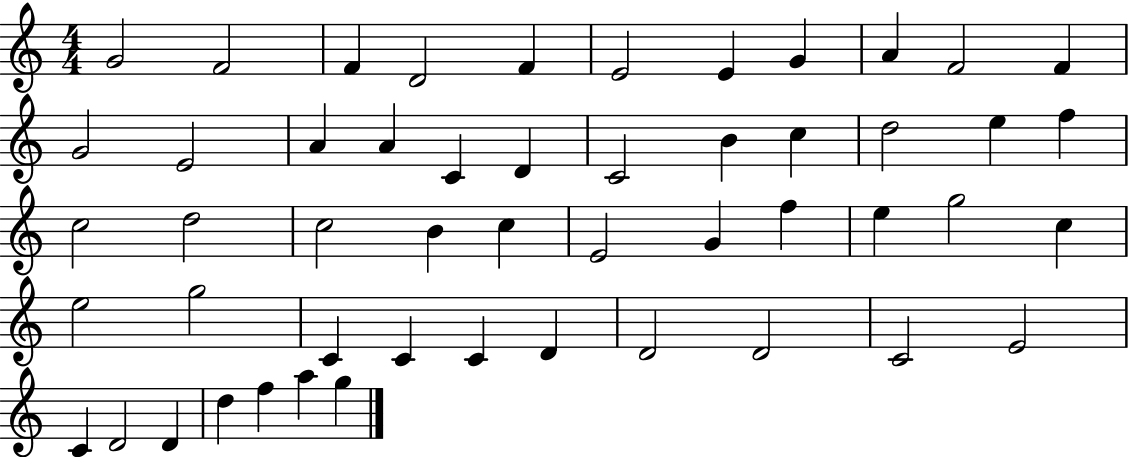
G4/h F4/h F4/q D4/h F4/q E4/h E4/q G4/q A4/q F4/h F4/q G4/h E4/h A4/q A4/q C4/q D4/q C4/h B4/q C5/q D5/h E5/q F5/q C5/h D5/h C5/h B4/q C5/q E4/h G4/q F5/q E5/q G5/h C5/q E5/h G5/h C4/q C4/q C4/q D4/q D4/h D4/h C4/h E4/h C4/q D4/h D4/q D5/q F5/q A5/q G5/q